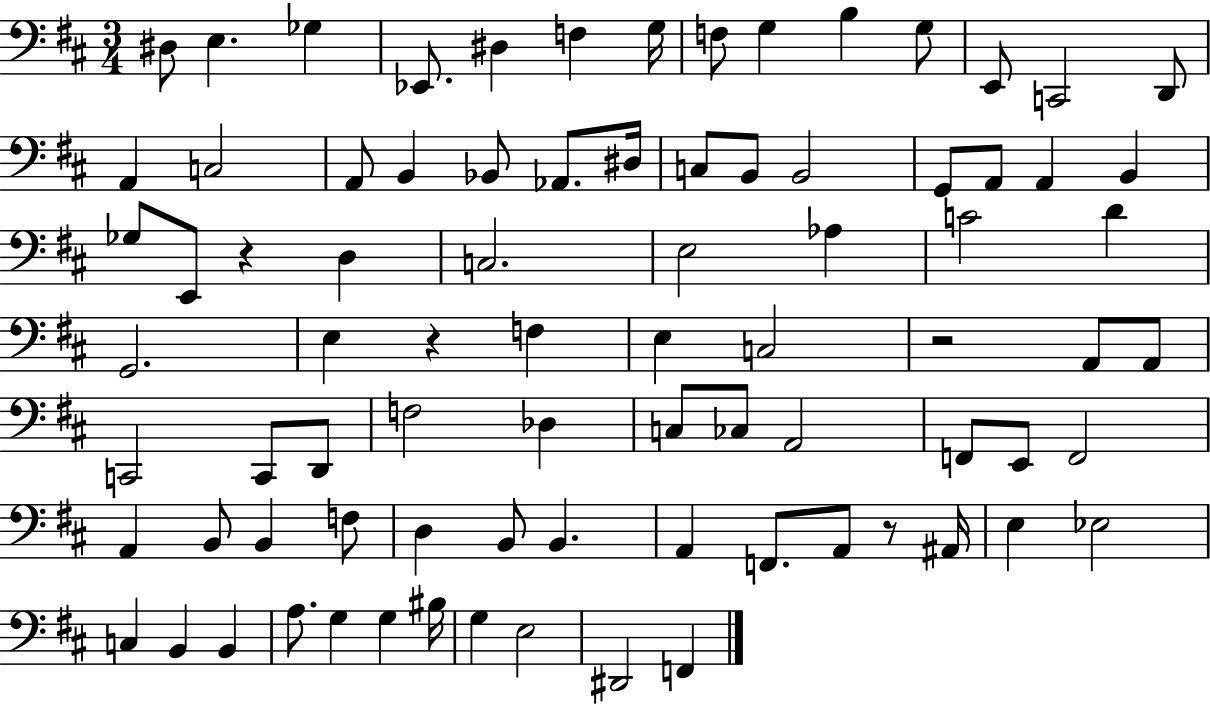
D#3/e E3/q. Gb3/q Eb2/e. D#3/q F3/q G3/s F3/e G3/q B3/q G3/e E2/e C2/h D2/e A2/q C3/h A2/e B2/q Bb2/e Ab2/e. D#3/s C3/e B2/e B2/h G2/e A2/e A2/q B2/q Gb3/e E2/e R/q D3/q C3/h. E3/h Ab3/q C4/h D4/q G2/h. E3/q R/q F3/q E3/q C3/h R/h A2/e A2/e C2/h C2/e D2/e F3/h Db3/q C3/e Cb3/e A2/h F2/e E2/e F2/h A2/q B2/e B2/q F3/e D3/q B2/e B2/q. A2/q F2/e. A2/e R/e A#2/s E3/q Eb3/h C3/q B2/q B2/q A3/e. G3/q G3/q B#3/s G3/q E3/h D#2/h F2/q